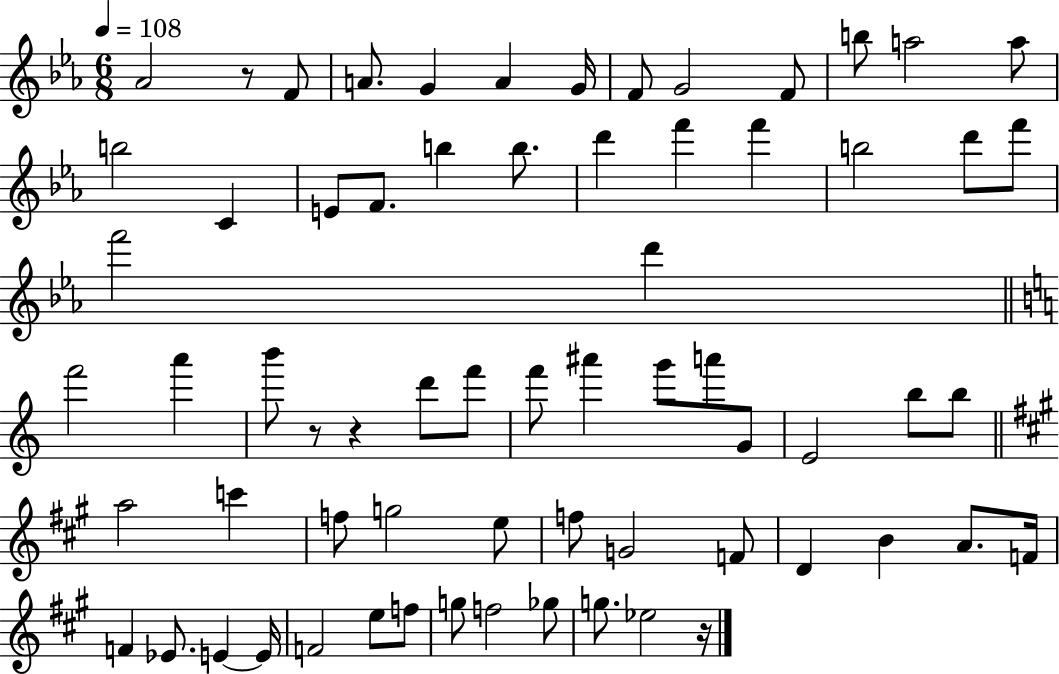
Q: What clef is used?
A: treble